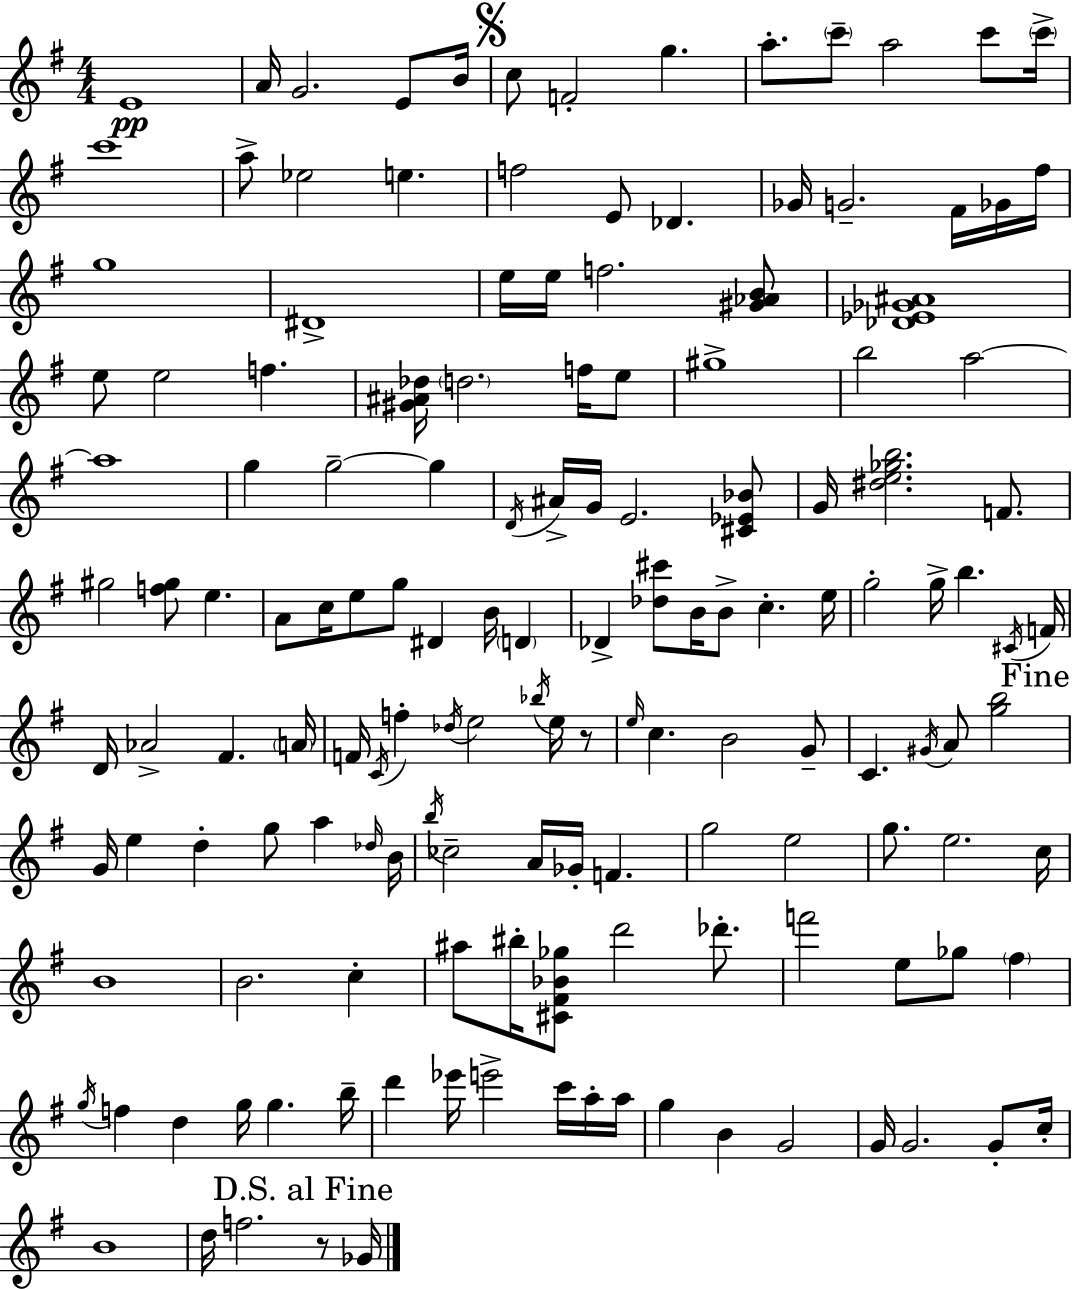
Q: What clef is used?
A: treble